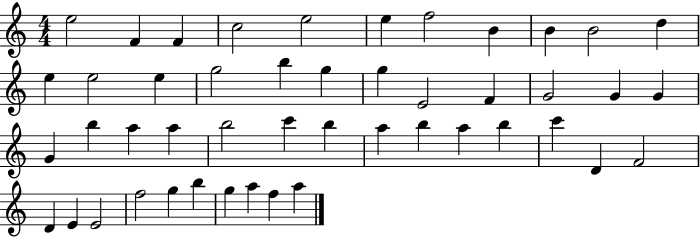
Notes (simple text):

E5/h F4/q F4/q C5/h E5/h E5/q F5/h B4/q B4/q B4/h D5/q E5/q E5/h E5/q G5/h B5/q G5/q G5/q E4/h F4/q G4/h G4/q G4/q G4/q B5/q A5/q A5/q B5/h C6/q B5/q A5/q B5/q A5/q B5/q C6/q D4/q F4/h D4/q E4/q E4/h F5/h G5/q B5/q G5/q A5/q F5/q A5/q